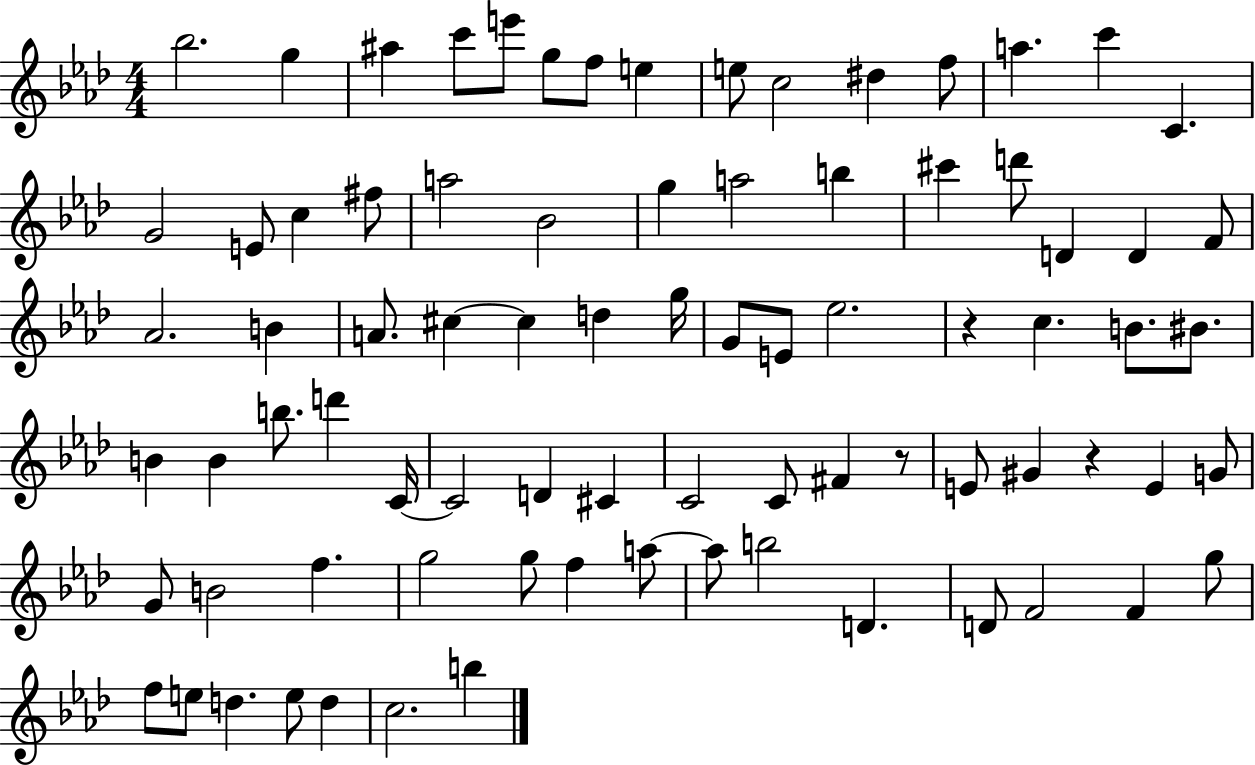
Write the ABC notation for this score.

X:1
T:
M:4/4
L:1/8
K:Ab
b6 g2 | ^a2 c' =e' g f =e2 | =e c4 ^d2 f | =a3 c'2 C3 |
G4 =E c2 ^f | =a4 B4 | g2 =a4 =b2 | ^c'2 =d' =D2 =D2 F |
A6 =B2 | =A3/2 ^c2- ^c2 =d2 g/2 | G =E _e6 | z2 c3 =B3/2 ^B3/2 |
=B2 =B2 =b3/2 =d'2 C/2- | C4 =D2 ^C2 | C4 C ^F2 z | =E ^G2 z2 =E2 =G |
G =B4 f3 | g4 g f2 =a- | =a =b4 =D3 | =D F4 F2 g |
f =e =d3 =e =d2 | c6 =b2 |]